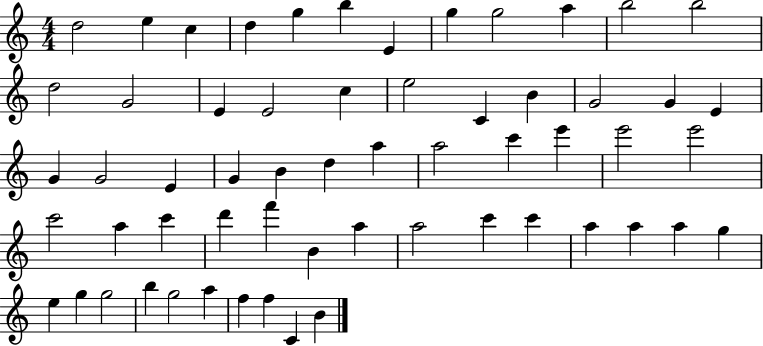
D5/h E5/q C5/q D5/q G5/q B5/q E4/q G5/q G5/h A5/q B5/h B5/h D5/h G4/h E4/q E4/h C5/q E5/h C4/q B4/q G4/h G4/q E4/q G4/q G4/h E4/q G4/q B4/q D5/q A5/q A5/h C6/q E6/q E6/h E6/h C6/h A5/q C6/q D6/q F6/q B4/q A5/q A5/h C6/q C6/q A5/q A5/q A5/q G5/q E5/q G5/q G5/h B5/q G5/h A5/q F5/q F5/q C4/q B4/q